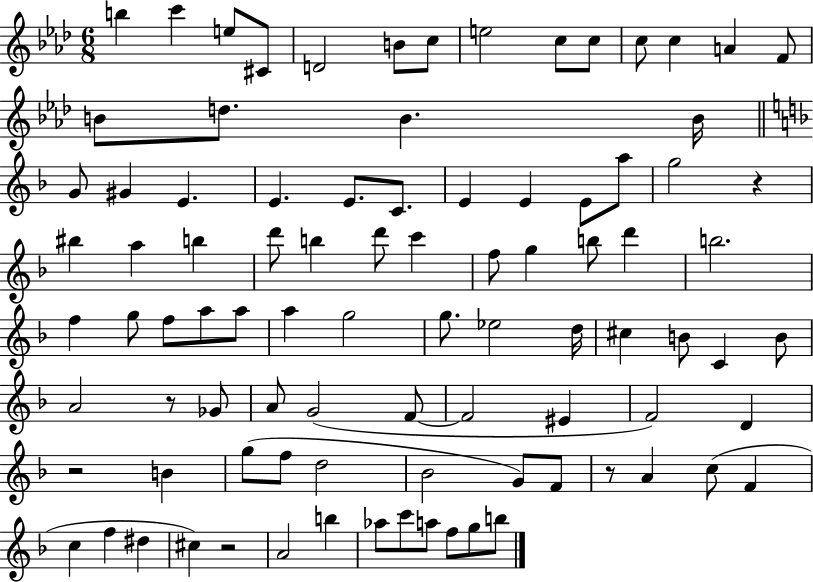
{
  \clef treble
  \numericTimeSignature
  \time 6/8
  \key aes \major
  b''4 c'''4 e''8 cis'8 | d'2 b'8 c''8 | e''2 c''8 c''8 | c''8 c''4 a'4 f'8 | \break b'8 d''8. b'4. b'16 | \bar "||" \break \key f \major g'8 gis'4 e'4. | e'4. e'8. c'8. | e'4 e'4 e'8 a''8 | g''2 r4 | \break bis''4 a''4 b''4 | d'''8 b''4 d'''8 c'''4 | f''8 g''4 b''8 d'''4 | b''2. | \break f''4 g''8 f''8 a''8 a''8 | a''4 g''2 | g''8. ees''2 d''16 | cis''4 b'8 c'4 b'8 | \break a'2 r8 ges'8 | a'8 g'2( f'8~ | f'2 eis'4 | f'2) d'4 | \break r2 b'4 | g''8( f''8 d''2 | bes'2 g'8) f'8 | r8 a'4 c''8( f'4 | \break c''4 f''4 dis''4 | cis''4) r2 | a'2 b''4 | aes''8 c'''8 a''8 f''8 g''8 b''8 | \break \bar "|."
}